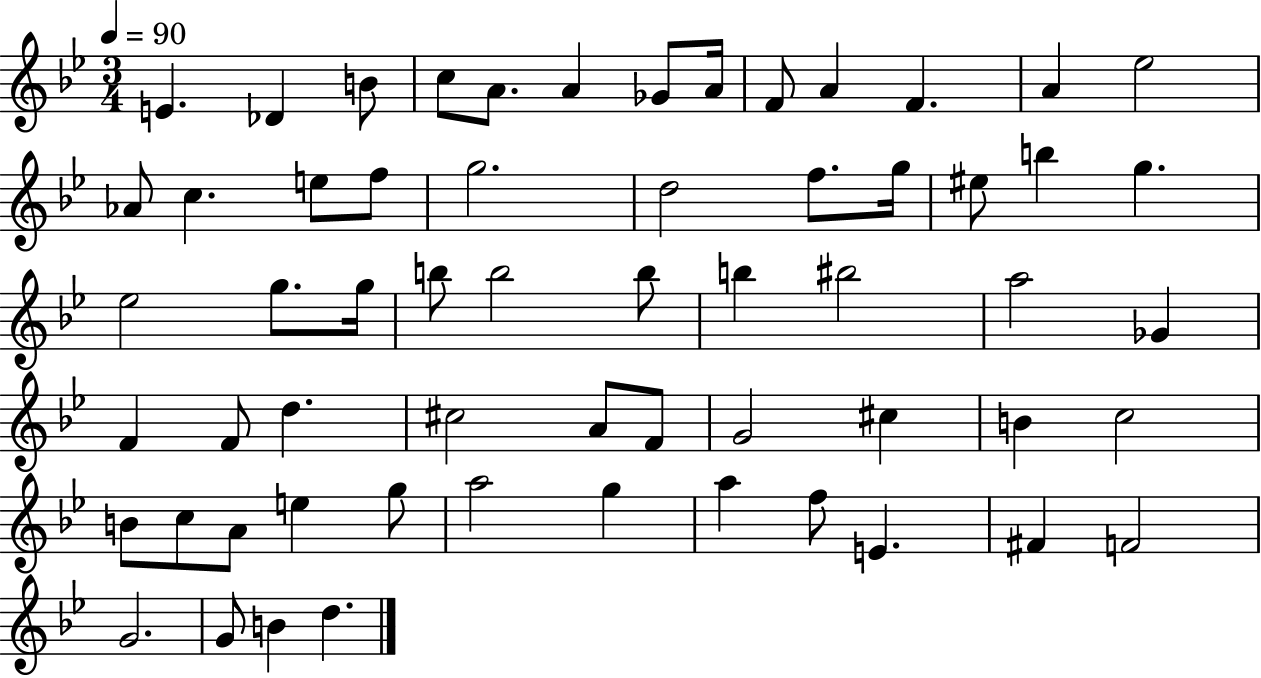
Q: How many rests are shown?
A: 0